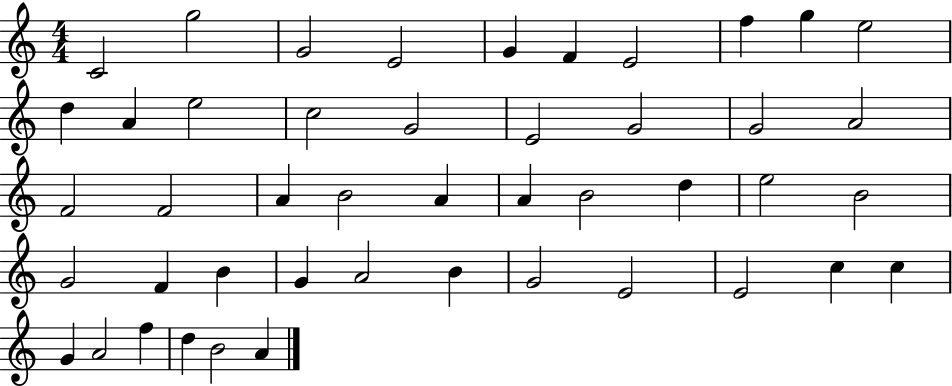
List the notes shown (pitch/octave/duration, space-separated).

C4/h G5/h G4/h E4/h G4/q F4/q E4/h F5/q G5/q E5/h D5/q A4/q E5/h C5/h G4/h E4/h G4/h G4/h A4/h F4/h F4/h A4/q B4/h A4/q A4/q B4/h D5/q E5/h B4/h G4/h F4/q B4/q G4/q A4/h B4/q G4/h E4/h E4/h C5/q C5/q G4/q A4/h F5/q D5/q B4/h A4/q